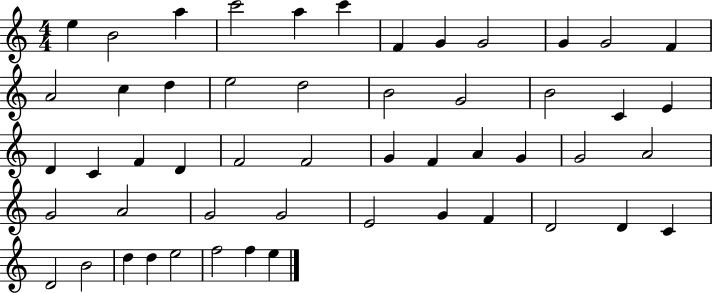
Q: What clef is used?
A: treble